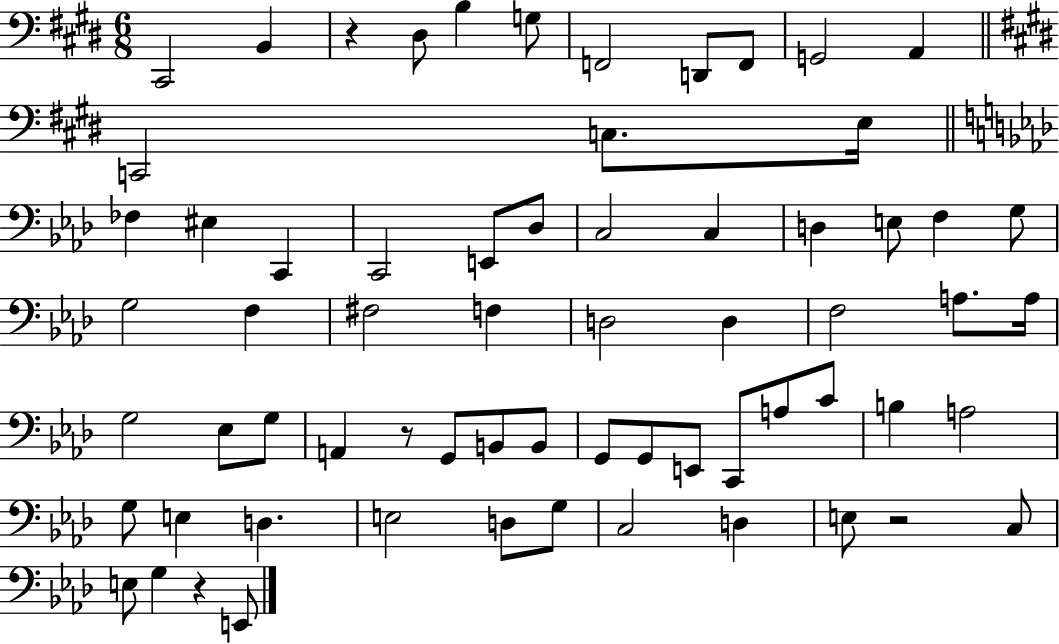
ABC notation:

X:1
T:
M:6/8
L:1/8
K:E clef=bass
C,,4 B,,2 | z2 D, B,2 =G, | =F,,4 =D,, =F,, | =G,,4 A,,2 ||
K:E clef=bass
=C,,4 =C,3/2 E,/2 ||
K:Ab clef=bass
_F,2 ^E,2 C,,2 | C,,4 =E,, D, | C,4 C,2 | =D,2 =E, F,2 G, |
G,4 F,2 | ^F,4 =F,2 | =D,4 =D,2 | F,4 =A,3/2 =A,/2 |
G,4 E, G, | =A,,2 z G,, =B,, =B,, | G,, G,, =E,, C,, =A, C | =B,2 =A,4 |
G, =E,2 =D,3 | =E,4 =D, G, | C,4 =D,2 | =E, z4 C, |
=E, G,2 z2 =E,, |]